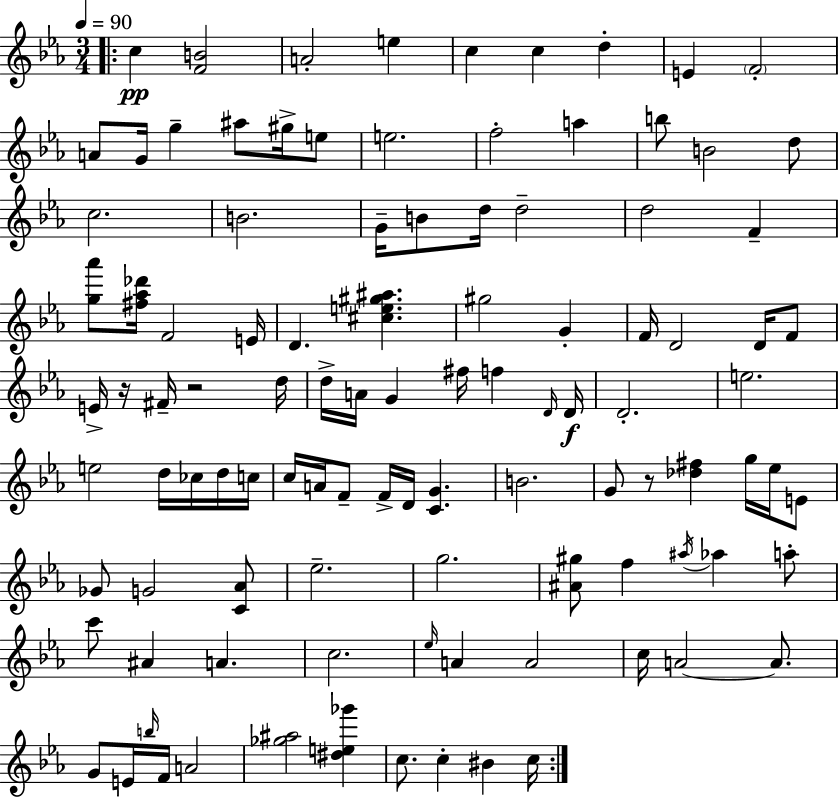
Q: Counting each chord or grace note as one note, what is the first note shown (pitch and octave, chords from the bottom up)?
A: C5